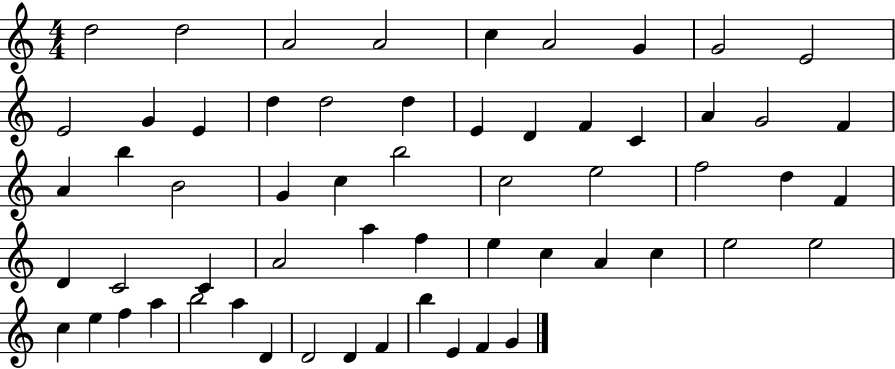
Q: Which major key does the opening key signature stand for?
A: C major